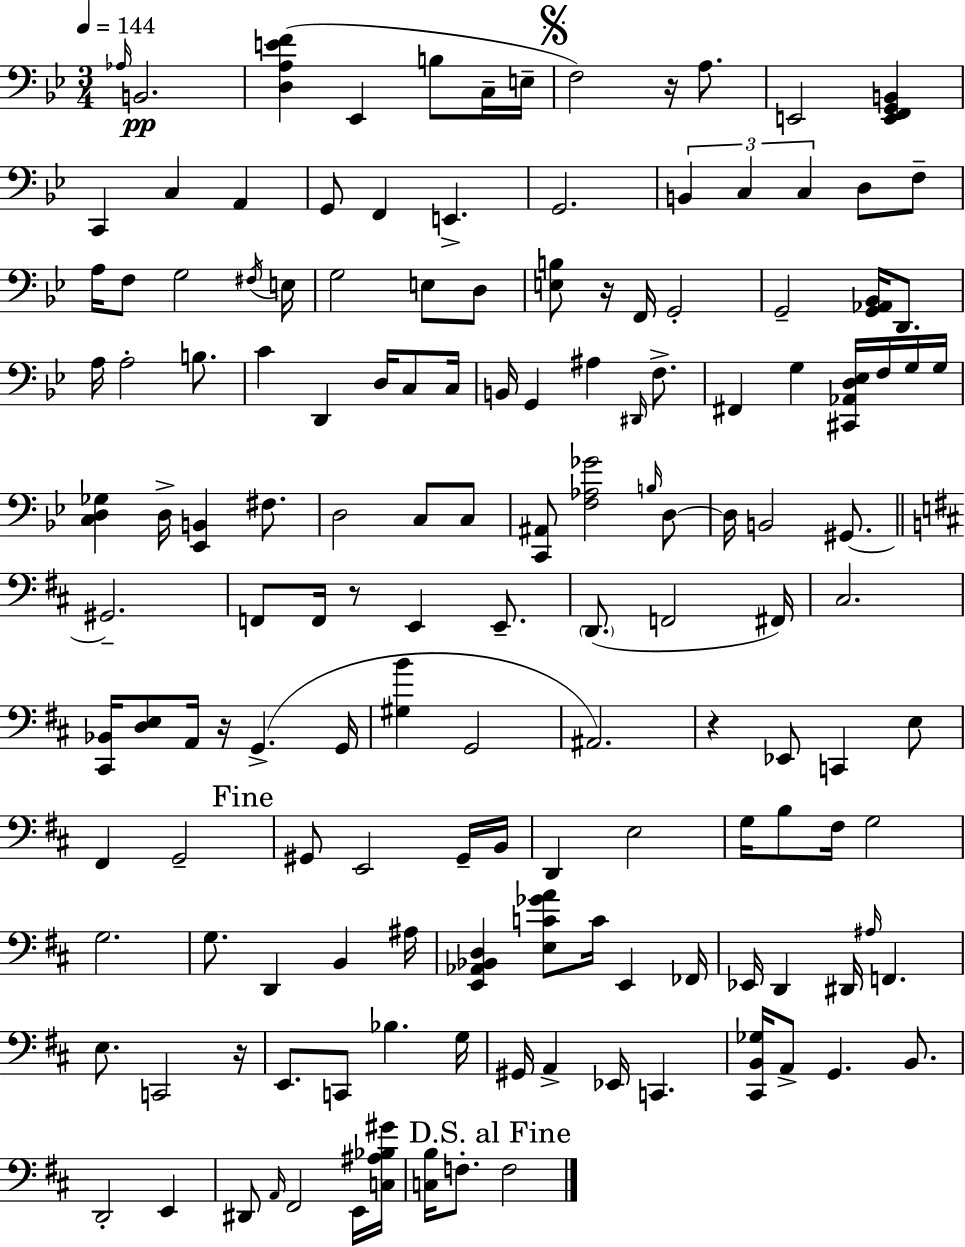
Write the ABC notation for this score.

X:1
T:
M:3/4
L:1/8
Q:1/4=144
K:Gm clef=bass
{_A,/2} !pp!=B,,6 | ([D,A,=EF]2 _E,,2 =B, !tenuto!C,/2 !tenuto!=E,/2 !segno!| F,4) z/2 A,3/2 | =E,,4 [=E,,F,,G,,=B,,]2 |
C,,2 C,2 A,,2 | G,, F,,2 !accent!=E,,3 | G,,6 | (3=B,,2 C,2 C,2 D, !tenuto!F, |
A,/2 F, G,4 {/^F,/2} =E,/2 | G,4 =E, D, | [=E,=B,] z/2 F,,/2 .G,,4 | !tenuto!G,,4 [G,,_A,,B,,]/2 D,,3/2 |
A,/2 .A,4 =B,3/2 | C2 D,,2 D,/2 C, C,/2 | =B,,/2 G,,2 ^A,2 {^D,,/2} !accent!F,3/2 | ^F,,2 G,2 [^C,,_A,,D,E,]/2 =F,/2 G,/2 G,/2 |
[C,D,_G,]2 !accent!D,/2 [E,,=B,,]2 ^F,3/2 | D,4 C, C, | [C,,^A,,] [F,_A,_G]4 {=B,/2} D,- | D,/2 =B,,4 ^G,,3/2- ||
K:D clef=bass
!tenuto!^G,,6 | =F,, =F,,/2 z E,,2 !tenuto!E,,3/2 | (D,,3/2 =F,,4 ^F,,/2) | C,6 |
[C,,_B,,]/2 [D,E,] A,,/2 z/2 (!accent!G,,3 G,,/2 | [^G,B]2 =G,,4 | ^A,,6) | z2 _E,, =C,,2 =E, |
F,,2 !tenuto!G,,4 "^Fine"| ^G,, E,,4 !tenuto!^G,,/2 B,,/2 | D,,2 E,4 | G,/2 B, F,/2 G,4 |
G,6 | G,3/2 D,,2 B,,2 ^A,/2 | [E,,_A,,_B,,D,]2 [E,=C_G=A] =C/2 E,,2 _F,,/2 | _E,,/2 D,,2 ^D,,/2 {^A,/2} =F,,3 |
E,3/2 =C,,4 z/2 | E,,3/2 =C,, _B,3 G,/2 | ^G,,/2 !accent!A,,2 _E,,/2 =C,,3 | [C,,B,,_G,]/2 !accent!A,, =G,,3 B,,3/2 |
.D,,4 E,,2 | ^D,, {A,,/2} F,,4 E,,/2 [=C,^A,_B,^G]/2 | [=C,B,]/2 .=F,3/2 =F,4 "^D.S. al Fine"|]